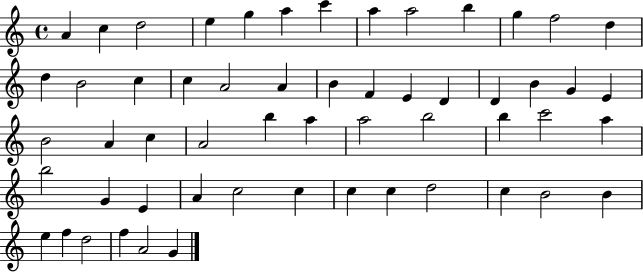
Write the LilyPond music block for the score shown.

{
  \clef treble
  \time 4/4
  \defaultTimeSignature
  \key c \major
  a'4 c''4 d''2 | e''4 g''4 a''4 c'''4 | a''4 a''2 b''4 | g''4 f''2 d''4 | \break d''4 b'2 c''4 | c''4 a'2 a'4 | b'4 f'4 e'4 d'4 | d'4 b'4 g'4 e'4 | \break b'2 a'4 c''4 | a'2 b''4 a''4 | a''2 b''2 | b''4 c'''2 a''4 | \break b''2 g'4 e'4 | a'4 c''2 c''4 | c''4 c''4 d''2 | c''4 b'2 b'4 | \break e''4 f''4 d''2 | f''4 a'2 g'4 | \bar "|."
}